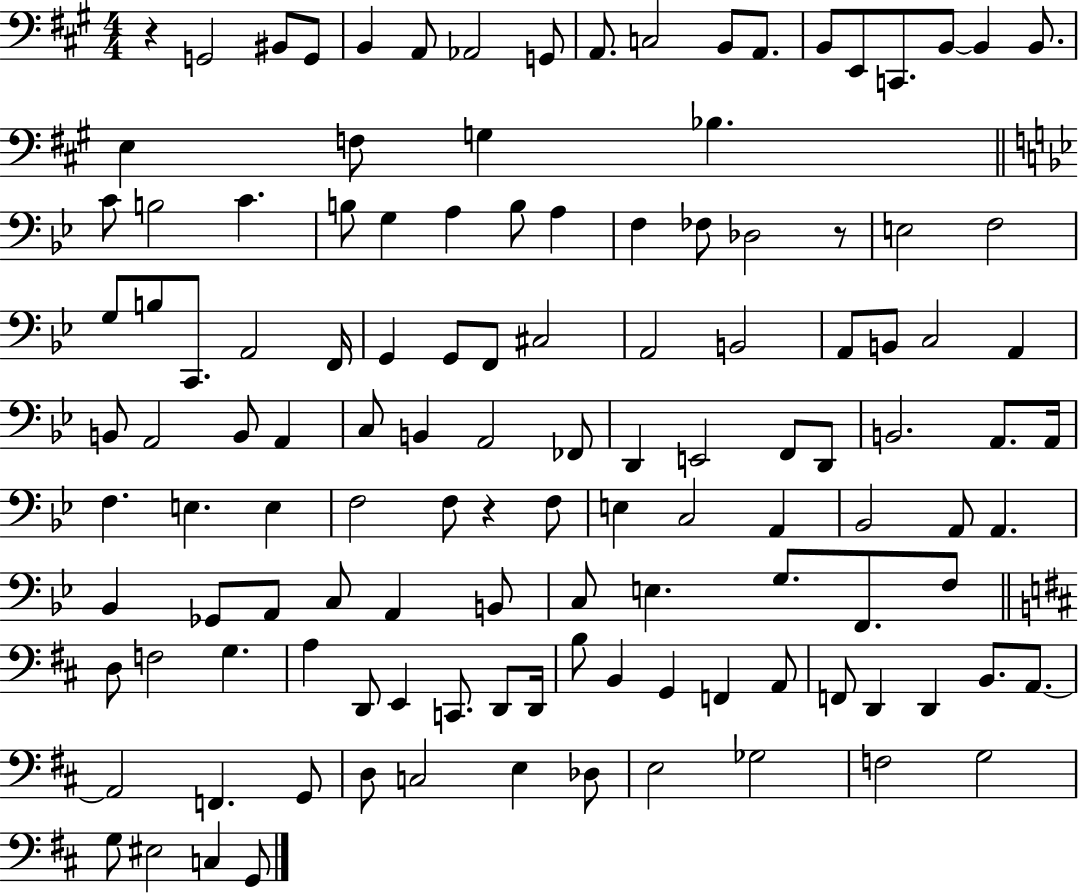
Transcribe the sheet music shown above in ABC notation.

X:1
T:
M:4/4
L:1/8
K:A clef=bass
z2 =G,,4 ^B,, =G,, | B,,2 A,, _A,,4 =G,, | A,,3/2 =C,4 B,, A,,3/2 | B,, E,, =C,,3/2 B,,- B,,2 B,,3/2 |
E,2 =F, =G,2 _B,3 ||
K:Bb clef=bass
C =B,4 C3 | =B, G,2 A,2 =B, A,2 | F,2 _F, _D,4 z | =E,4 F,4 |
G, =B, C,,3/2 A,,4 F,,/2 | G,,2 G,, F,, ^C,4 | A,,4 =B,,4 | A,, =B,, C,4 A,,2 |
=B,, A,,4 =B,, A,,2 | C, =B,,2 A,,4 _F,, | D,,2 =E,,4 F,, D,, | =B,,6 A,,3/2 A,,/2 |
F,3 =E,3 =E,2 | F,4 F, z2 F, | =E,2 C,4 A,,2 | B,,4 A,, A,,3 |
B,,2 _G,, A,, C, A,,2 =B,, | C, =E,3 G,3/2 F,,3/2 F, ||
K:Bm clef=bass
D, =F,4 G,3 | A,2 D,, E,,2 =C,,3/2 D,, D,,/2 | B, B,,2 G,,2 =F,,2 A,, | =F,, D,,2 D,,2 B,,3/2 A,,3/2- |
A,,4 =F,,3 G,, | D, =C,4 E,2 _D, | E,4 _G,4 | =F,4 G,4 |
G, ^E,4 =C,2 G,, |]